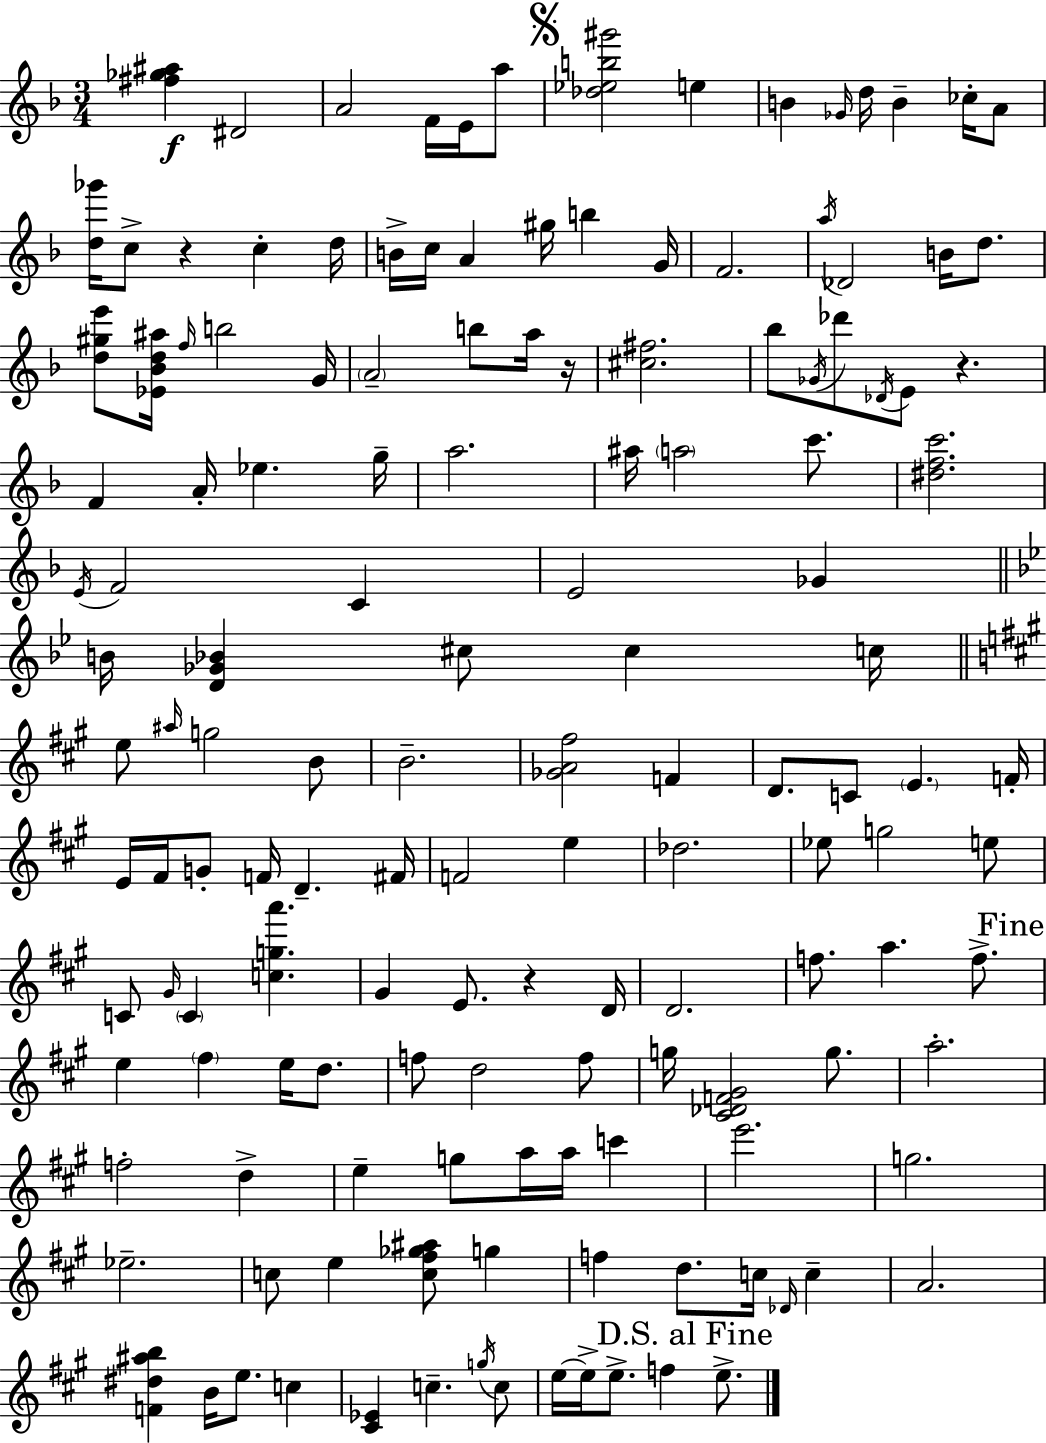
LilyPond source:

{
  \clef treble
  \numericTimeSignature
  \time 3/4
  \key f \major
  <fis'' ges'' ais''>4\f dis'2 | a'2 f'16 e'16 a''8 | \mark \markup { \musicglyph "scripts.segno" } <des'' ees'' b'' gis'''>2 e''4 | b'4 \grace { ges'16 } d''16 b'4-- ces''16-. a'8 | \break <d'' ges'''>16 c''8-> r4 c''4-. d''16 | b'16-> c''16 a'4 gis''16 b''4 g'16 | f'2. | \acciaccatura { a''16 } des'2 b'16 d''8. | \break <d'' gis'' e'''>8 <ees' bes' d'' ais''>16 \grace { f''16 } b''2 g'16 | \parenthesize a'2-- b''8 a''16 r16 | <cis'' fis''>2. | bes''8 \acciaccatura { ges'16 } des'''8 \acciaccatura { des'16 } e'8 r4. | \break f'4 a'16-. ees''4. g''16-- | a''2. | ais''16 \parenthesize a''2 c'''8. | <dis'' f'' c'''>2. | \break \acciaccatura { e'16 } f'2 c'4 | e'2 ges'4 | \bar "||" \break \key g \minor b'16 <d' ges' bes'>4 cis''8 cis''4 c''16 | \bar "||" \break \key a \major e''8 \grace { ais''16 } g''2 b'8 | b'2.-- | <ges' a' fis''>2 f'4 | d'8. c'8 \parenthesize e'4. f'16-. | \break e'16 fis'16 g'8-. f'16 d'4.-- fis'16 | f'2 e''4 | des''2. | ees''8 g''2 e''8 | \break c'8 \grace { gis'16 } \parenthesize c'4 <c'' g'' a'''>4. | gis'4 e'8. r4 d'16 | d'2. | f''8. a''4. f''8.-> | \break \once \override Score.RehearsalMark.break-visibility = #begin-of-line-invisible \once \override Score.RehearsalMark.self-alignment-X = #RIGHT \mark "Fine" e''4 \parenthesize fis''4 e''16 d''8. | f''8 d''2 f''8 | g''16 <cis' des' f' gis'>2 g''8. | a''2.-. | \break f''2-. d''4-> | e''4-- g''8 a''16 a''16 c'''4 | e'''2. | g''2. | \break ees''2.-- | c''8 e''4 <c'' fis'' ges'' ais''>8 g''4 | f''4 d''8. c''16 \grace { des'16 } c''4-- | a'2. | \break <f' dis'' ais'' b''>4 b'16 e''8. c''4 | <cis' ees'>4 c''4.-- \acciaccatura { g''16 } c''8 | e''16~ e''16-> e''8.-> f''4 e''8.-> | \once \override Score.RehearsalMark.break-visibility = #begin-of-line-invisible \once \override Score.RehearsalMark.self-alignment-X = #RIGHT \mark "D.S. al Fine" \bar "|."
}